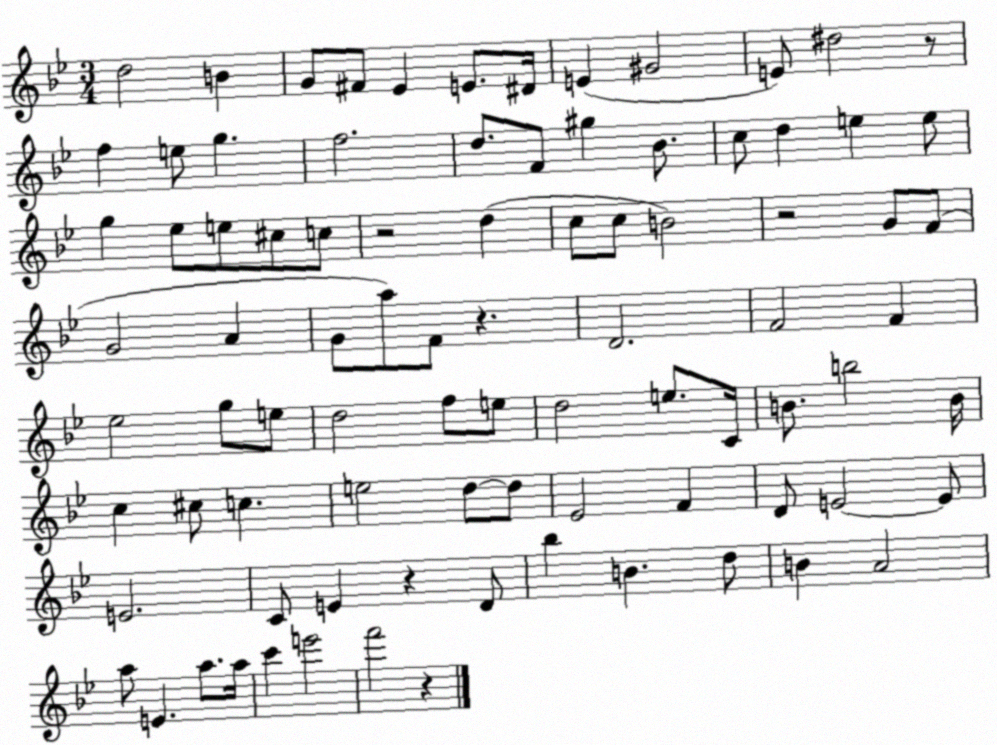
X:1
T:
M:3/4
L:1/8
K:Bb
d4 =B2 | G ^F E2 =E3/2 ^D/2 | (=E2 ^G4 | =E) ^d4 z |
f2 =e g3 | f6 | d3/2 F ^g2 B3/2 | c d2 =e2 =e |
g2 e =e ^c =c | z4 (d2 | c c =B4) | z4 G (F |
G4 A2 | G a) F z3 | D6 | F4 F2 |
e4 g =e | d4 f =e | d4 =e3/2 C/2 | =B3/2 =b4 =B/2 |
c2 ^c =c3 | =e4 d- d | E4 F2 | D =E4- =E |
=E6 | C =E2 z2 D | b2 =B3 d | =B2 A4 |
a =E3 a3/2 a/2 | c'2 =e'4 | f'4 z2 |]